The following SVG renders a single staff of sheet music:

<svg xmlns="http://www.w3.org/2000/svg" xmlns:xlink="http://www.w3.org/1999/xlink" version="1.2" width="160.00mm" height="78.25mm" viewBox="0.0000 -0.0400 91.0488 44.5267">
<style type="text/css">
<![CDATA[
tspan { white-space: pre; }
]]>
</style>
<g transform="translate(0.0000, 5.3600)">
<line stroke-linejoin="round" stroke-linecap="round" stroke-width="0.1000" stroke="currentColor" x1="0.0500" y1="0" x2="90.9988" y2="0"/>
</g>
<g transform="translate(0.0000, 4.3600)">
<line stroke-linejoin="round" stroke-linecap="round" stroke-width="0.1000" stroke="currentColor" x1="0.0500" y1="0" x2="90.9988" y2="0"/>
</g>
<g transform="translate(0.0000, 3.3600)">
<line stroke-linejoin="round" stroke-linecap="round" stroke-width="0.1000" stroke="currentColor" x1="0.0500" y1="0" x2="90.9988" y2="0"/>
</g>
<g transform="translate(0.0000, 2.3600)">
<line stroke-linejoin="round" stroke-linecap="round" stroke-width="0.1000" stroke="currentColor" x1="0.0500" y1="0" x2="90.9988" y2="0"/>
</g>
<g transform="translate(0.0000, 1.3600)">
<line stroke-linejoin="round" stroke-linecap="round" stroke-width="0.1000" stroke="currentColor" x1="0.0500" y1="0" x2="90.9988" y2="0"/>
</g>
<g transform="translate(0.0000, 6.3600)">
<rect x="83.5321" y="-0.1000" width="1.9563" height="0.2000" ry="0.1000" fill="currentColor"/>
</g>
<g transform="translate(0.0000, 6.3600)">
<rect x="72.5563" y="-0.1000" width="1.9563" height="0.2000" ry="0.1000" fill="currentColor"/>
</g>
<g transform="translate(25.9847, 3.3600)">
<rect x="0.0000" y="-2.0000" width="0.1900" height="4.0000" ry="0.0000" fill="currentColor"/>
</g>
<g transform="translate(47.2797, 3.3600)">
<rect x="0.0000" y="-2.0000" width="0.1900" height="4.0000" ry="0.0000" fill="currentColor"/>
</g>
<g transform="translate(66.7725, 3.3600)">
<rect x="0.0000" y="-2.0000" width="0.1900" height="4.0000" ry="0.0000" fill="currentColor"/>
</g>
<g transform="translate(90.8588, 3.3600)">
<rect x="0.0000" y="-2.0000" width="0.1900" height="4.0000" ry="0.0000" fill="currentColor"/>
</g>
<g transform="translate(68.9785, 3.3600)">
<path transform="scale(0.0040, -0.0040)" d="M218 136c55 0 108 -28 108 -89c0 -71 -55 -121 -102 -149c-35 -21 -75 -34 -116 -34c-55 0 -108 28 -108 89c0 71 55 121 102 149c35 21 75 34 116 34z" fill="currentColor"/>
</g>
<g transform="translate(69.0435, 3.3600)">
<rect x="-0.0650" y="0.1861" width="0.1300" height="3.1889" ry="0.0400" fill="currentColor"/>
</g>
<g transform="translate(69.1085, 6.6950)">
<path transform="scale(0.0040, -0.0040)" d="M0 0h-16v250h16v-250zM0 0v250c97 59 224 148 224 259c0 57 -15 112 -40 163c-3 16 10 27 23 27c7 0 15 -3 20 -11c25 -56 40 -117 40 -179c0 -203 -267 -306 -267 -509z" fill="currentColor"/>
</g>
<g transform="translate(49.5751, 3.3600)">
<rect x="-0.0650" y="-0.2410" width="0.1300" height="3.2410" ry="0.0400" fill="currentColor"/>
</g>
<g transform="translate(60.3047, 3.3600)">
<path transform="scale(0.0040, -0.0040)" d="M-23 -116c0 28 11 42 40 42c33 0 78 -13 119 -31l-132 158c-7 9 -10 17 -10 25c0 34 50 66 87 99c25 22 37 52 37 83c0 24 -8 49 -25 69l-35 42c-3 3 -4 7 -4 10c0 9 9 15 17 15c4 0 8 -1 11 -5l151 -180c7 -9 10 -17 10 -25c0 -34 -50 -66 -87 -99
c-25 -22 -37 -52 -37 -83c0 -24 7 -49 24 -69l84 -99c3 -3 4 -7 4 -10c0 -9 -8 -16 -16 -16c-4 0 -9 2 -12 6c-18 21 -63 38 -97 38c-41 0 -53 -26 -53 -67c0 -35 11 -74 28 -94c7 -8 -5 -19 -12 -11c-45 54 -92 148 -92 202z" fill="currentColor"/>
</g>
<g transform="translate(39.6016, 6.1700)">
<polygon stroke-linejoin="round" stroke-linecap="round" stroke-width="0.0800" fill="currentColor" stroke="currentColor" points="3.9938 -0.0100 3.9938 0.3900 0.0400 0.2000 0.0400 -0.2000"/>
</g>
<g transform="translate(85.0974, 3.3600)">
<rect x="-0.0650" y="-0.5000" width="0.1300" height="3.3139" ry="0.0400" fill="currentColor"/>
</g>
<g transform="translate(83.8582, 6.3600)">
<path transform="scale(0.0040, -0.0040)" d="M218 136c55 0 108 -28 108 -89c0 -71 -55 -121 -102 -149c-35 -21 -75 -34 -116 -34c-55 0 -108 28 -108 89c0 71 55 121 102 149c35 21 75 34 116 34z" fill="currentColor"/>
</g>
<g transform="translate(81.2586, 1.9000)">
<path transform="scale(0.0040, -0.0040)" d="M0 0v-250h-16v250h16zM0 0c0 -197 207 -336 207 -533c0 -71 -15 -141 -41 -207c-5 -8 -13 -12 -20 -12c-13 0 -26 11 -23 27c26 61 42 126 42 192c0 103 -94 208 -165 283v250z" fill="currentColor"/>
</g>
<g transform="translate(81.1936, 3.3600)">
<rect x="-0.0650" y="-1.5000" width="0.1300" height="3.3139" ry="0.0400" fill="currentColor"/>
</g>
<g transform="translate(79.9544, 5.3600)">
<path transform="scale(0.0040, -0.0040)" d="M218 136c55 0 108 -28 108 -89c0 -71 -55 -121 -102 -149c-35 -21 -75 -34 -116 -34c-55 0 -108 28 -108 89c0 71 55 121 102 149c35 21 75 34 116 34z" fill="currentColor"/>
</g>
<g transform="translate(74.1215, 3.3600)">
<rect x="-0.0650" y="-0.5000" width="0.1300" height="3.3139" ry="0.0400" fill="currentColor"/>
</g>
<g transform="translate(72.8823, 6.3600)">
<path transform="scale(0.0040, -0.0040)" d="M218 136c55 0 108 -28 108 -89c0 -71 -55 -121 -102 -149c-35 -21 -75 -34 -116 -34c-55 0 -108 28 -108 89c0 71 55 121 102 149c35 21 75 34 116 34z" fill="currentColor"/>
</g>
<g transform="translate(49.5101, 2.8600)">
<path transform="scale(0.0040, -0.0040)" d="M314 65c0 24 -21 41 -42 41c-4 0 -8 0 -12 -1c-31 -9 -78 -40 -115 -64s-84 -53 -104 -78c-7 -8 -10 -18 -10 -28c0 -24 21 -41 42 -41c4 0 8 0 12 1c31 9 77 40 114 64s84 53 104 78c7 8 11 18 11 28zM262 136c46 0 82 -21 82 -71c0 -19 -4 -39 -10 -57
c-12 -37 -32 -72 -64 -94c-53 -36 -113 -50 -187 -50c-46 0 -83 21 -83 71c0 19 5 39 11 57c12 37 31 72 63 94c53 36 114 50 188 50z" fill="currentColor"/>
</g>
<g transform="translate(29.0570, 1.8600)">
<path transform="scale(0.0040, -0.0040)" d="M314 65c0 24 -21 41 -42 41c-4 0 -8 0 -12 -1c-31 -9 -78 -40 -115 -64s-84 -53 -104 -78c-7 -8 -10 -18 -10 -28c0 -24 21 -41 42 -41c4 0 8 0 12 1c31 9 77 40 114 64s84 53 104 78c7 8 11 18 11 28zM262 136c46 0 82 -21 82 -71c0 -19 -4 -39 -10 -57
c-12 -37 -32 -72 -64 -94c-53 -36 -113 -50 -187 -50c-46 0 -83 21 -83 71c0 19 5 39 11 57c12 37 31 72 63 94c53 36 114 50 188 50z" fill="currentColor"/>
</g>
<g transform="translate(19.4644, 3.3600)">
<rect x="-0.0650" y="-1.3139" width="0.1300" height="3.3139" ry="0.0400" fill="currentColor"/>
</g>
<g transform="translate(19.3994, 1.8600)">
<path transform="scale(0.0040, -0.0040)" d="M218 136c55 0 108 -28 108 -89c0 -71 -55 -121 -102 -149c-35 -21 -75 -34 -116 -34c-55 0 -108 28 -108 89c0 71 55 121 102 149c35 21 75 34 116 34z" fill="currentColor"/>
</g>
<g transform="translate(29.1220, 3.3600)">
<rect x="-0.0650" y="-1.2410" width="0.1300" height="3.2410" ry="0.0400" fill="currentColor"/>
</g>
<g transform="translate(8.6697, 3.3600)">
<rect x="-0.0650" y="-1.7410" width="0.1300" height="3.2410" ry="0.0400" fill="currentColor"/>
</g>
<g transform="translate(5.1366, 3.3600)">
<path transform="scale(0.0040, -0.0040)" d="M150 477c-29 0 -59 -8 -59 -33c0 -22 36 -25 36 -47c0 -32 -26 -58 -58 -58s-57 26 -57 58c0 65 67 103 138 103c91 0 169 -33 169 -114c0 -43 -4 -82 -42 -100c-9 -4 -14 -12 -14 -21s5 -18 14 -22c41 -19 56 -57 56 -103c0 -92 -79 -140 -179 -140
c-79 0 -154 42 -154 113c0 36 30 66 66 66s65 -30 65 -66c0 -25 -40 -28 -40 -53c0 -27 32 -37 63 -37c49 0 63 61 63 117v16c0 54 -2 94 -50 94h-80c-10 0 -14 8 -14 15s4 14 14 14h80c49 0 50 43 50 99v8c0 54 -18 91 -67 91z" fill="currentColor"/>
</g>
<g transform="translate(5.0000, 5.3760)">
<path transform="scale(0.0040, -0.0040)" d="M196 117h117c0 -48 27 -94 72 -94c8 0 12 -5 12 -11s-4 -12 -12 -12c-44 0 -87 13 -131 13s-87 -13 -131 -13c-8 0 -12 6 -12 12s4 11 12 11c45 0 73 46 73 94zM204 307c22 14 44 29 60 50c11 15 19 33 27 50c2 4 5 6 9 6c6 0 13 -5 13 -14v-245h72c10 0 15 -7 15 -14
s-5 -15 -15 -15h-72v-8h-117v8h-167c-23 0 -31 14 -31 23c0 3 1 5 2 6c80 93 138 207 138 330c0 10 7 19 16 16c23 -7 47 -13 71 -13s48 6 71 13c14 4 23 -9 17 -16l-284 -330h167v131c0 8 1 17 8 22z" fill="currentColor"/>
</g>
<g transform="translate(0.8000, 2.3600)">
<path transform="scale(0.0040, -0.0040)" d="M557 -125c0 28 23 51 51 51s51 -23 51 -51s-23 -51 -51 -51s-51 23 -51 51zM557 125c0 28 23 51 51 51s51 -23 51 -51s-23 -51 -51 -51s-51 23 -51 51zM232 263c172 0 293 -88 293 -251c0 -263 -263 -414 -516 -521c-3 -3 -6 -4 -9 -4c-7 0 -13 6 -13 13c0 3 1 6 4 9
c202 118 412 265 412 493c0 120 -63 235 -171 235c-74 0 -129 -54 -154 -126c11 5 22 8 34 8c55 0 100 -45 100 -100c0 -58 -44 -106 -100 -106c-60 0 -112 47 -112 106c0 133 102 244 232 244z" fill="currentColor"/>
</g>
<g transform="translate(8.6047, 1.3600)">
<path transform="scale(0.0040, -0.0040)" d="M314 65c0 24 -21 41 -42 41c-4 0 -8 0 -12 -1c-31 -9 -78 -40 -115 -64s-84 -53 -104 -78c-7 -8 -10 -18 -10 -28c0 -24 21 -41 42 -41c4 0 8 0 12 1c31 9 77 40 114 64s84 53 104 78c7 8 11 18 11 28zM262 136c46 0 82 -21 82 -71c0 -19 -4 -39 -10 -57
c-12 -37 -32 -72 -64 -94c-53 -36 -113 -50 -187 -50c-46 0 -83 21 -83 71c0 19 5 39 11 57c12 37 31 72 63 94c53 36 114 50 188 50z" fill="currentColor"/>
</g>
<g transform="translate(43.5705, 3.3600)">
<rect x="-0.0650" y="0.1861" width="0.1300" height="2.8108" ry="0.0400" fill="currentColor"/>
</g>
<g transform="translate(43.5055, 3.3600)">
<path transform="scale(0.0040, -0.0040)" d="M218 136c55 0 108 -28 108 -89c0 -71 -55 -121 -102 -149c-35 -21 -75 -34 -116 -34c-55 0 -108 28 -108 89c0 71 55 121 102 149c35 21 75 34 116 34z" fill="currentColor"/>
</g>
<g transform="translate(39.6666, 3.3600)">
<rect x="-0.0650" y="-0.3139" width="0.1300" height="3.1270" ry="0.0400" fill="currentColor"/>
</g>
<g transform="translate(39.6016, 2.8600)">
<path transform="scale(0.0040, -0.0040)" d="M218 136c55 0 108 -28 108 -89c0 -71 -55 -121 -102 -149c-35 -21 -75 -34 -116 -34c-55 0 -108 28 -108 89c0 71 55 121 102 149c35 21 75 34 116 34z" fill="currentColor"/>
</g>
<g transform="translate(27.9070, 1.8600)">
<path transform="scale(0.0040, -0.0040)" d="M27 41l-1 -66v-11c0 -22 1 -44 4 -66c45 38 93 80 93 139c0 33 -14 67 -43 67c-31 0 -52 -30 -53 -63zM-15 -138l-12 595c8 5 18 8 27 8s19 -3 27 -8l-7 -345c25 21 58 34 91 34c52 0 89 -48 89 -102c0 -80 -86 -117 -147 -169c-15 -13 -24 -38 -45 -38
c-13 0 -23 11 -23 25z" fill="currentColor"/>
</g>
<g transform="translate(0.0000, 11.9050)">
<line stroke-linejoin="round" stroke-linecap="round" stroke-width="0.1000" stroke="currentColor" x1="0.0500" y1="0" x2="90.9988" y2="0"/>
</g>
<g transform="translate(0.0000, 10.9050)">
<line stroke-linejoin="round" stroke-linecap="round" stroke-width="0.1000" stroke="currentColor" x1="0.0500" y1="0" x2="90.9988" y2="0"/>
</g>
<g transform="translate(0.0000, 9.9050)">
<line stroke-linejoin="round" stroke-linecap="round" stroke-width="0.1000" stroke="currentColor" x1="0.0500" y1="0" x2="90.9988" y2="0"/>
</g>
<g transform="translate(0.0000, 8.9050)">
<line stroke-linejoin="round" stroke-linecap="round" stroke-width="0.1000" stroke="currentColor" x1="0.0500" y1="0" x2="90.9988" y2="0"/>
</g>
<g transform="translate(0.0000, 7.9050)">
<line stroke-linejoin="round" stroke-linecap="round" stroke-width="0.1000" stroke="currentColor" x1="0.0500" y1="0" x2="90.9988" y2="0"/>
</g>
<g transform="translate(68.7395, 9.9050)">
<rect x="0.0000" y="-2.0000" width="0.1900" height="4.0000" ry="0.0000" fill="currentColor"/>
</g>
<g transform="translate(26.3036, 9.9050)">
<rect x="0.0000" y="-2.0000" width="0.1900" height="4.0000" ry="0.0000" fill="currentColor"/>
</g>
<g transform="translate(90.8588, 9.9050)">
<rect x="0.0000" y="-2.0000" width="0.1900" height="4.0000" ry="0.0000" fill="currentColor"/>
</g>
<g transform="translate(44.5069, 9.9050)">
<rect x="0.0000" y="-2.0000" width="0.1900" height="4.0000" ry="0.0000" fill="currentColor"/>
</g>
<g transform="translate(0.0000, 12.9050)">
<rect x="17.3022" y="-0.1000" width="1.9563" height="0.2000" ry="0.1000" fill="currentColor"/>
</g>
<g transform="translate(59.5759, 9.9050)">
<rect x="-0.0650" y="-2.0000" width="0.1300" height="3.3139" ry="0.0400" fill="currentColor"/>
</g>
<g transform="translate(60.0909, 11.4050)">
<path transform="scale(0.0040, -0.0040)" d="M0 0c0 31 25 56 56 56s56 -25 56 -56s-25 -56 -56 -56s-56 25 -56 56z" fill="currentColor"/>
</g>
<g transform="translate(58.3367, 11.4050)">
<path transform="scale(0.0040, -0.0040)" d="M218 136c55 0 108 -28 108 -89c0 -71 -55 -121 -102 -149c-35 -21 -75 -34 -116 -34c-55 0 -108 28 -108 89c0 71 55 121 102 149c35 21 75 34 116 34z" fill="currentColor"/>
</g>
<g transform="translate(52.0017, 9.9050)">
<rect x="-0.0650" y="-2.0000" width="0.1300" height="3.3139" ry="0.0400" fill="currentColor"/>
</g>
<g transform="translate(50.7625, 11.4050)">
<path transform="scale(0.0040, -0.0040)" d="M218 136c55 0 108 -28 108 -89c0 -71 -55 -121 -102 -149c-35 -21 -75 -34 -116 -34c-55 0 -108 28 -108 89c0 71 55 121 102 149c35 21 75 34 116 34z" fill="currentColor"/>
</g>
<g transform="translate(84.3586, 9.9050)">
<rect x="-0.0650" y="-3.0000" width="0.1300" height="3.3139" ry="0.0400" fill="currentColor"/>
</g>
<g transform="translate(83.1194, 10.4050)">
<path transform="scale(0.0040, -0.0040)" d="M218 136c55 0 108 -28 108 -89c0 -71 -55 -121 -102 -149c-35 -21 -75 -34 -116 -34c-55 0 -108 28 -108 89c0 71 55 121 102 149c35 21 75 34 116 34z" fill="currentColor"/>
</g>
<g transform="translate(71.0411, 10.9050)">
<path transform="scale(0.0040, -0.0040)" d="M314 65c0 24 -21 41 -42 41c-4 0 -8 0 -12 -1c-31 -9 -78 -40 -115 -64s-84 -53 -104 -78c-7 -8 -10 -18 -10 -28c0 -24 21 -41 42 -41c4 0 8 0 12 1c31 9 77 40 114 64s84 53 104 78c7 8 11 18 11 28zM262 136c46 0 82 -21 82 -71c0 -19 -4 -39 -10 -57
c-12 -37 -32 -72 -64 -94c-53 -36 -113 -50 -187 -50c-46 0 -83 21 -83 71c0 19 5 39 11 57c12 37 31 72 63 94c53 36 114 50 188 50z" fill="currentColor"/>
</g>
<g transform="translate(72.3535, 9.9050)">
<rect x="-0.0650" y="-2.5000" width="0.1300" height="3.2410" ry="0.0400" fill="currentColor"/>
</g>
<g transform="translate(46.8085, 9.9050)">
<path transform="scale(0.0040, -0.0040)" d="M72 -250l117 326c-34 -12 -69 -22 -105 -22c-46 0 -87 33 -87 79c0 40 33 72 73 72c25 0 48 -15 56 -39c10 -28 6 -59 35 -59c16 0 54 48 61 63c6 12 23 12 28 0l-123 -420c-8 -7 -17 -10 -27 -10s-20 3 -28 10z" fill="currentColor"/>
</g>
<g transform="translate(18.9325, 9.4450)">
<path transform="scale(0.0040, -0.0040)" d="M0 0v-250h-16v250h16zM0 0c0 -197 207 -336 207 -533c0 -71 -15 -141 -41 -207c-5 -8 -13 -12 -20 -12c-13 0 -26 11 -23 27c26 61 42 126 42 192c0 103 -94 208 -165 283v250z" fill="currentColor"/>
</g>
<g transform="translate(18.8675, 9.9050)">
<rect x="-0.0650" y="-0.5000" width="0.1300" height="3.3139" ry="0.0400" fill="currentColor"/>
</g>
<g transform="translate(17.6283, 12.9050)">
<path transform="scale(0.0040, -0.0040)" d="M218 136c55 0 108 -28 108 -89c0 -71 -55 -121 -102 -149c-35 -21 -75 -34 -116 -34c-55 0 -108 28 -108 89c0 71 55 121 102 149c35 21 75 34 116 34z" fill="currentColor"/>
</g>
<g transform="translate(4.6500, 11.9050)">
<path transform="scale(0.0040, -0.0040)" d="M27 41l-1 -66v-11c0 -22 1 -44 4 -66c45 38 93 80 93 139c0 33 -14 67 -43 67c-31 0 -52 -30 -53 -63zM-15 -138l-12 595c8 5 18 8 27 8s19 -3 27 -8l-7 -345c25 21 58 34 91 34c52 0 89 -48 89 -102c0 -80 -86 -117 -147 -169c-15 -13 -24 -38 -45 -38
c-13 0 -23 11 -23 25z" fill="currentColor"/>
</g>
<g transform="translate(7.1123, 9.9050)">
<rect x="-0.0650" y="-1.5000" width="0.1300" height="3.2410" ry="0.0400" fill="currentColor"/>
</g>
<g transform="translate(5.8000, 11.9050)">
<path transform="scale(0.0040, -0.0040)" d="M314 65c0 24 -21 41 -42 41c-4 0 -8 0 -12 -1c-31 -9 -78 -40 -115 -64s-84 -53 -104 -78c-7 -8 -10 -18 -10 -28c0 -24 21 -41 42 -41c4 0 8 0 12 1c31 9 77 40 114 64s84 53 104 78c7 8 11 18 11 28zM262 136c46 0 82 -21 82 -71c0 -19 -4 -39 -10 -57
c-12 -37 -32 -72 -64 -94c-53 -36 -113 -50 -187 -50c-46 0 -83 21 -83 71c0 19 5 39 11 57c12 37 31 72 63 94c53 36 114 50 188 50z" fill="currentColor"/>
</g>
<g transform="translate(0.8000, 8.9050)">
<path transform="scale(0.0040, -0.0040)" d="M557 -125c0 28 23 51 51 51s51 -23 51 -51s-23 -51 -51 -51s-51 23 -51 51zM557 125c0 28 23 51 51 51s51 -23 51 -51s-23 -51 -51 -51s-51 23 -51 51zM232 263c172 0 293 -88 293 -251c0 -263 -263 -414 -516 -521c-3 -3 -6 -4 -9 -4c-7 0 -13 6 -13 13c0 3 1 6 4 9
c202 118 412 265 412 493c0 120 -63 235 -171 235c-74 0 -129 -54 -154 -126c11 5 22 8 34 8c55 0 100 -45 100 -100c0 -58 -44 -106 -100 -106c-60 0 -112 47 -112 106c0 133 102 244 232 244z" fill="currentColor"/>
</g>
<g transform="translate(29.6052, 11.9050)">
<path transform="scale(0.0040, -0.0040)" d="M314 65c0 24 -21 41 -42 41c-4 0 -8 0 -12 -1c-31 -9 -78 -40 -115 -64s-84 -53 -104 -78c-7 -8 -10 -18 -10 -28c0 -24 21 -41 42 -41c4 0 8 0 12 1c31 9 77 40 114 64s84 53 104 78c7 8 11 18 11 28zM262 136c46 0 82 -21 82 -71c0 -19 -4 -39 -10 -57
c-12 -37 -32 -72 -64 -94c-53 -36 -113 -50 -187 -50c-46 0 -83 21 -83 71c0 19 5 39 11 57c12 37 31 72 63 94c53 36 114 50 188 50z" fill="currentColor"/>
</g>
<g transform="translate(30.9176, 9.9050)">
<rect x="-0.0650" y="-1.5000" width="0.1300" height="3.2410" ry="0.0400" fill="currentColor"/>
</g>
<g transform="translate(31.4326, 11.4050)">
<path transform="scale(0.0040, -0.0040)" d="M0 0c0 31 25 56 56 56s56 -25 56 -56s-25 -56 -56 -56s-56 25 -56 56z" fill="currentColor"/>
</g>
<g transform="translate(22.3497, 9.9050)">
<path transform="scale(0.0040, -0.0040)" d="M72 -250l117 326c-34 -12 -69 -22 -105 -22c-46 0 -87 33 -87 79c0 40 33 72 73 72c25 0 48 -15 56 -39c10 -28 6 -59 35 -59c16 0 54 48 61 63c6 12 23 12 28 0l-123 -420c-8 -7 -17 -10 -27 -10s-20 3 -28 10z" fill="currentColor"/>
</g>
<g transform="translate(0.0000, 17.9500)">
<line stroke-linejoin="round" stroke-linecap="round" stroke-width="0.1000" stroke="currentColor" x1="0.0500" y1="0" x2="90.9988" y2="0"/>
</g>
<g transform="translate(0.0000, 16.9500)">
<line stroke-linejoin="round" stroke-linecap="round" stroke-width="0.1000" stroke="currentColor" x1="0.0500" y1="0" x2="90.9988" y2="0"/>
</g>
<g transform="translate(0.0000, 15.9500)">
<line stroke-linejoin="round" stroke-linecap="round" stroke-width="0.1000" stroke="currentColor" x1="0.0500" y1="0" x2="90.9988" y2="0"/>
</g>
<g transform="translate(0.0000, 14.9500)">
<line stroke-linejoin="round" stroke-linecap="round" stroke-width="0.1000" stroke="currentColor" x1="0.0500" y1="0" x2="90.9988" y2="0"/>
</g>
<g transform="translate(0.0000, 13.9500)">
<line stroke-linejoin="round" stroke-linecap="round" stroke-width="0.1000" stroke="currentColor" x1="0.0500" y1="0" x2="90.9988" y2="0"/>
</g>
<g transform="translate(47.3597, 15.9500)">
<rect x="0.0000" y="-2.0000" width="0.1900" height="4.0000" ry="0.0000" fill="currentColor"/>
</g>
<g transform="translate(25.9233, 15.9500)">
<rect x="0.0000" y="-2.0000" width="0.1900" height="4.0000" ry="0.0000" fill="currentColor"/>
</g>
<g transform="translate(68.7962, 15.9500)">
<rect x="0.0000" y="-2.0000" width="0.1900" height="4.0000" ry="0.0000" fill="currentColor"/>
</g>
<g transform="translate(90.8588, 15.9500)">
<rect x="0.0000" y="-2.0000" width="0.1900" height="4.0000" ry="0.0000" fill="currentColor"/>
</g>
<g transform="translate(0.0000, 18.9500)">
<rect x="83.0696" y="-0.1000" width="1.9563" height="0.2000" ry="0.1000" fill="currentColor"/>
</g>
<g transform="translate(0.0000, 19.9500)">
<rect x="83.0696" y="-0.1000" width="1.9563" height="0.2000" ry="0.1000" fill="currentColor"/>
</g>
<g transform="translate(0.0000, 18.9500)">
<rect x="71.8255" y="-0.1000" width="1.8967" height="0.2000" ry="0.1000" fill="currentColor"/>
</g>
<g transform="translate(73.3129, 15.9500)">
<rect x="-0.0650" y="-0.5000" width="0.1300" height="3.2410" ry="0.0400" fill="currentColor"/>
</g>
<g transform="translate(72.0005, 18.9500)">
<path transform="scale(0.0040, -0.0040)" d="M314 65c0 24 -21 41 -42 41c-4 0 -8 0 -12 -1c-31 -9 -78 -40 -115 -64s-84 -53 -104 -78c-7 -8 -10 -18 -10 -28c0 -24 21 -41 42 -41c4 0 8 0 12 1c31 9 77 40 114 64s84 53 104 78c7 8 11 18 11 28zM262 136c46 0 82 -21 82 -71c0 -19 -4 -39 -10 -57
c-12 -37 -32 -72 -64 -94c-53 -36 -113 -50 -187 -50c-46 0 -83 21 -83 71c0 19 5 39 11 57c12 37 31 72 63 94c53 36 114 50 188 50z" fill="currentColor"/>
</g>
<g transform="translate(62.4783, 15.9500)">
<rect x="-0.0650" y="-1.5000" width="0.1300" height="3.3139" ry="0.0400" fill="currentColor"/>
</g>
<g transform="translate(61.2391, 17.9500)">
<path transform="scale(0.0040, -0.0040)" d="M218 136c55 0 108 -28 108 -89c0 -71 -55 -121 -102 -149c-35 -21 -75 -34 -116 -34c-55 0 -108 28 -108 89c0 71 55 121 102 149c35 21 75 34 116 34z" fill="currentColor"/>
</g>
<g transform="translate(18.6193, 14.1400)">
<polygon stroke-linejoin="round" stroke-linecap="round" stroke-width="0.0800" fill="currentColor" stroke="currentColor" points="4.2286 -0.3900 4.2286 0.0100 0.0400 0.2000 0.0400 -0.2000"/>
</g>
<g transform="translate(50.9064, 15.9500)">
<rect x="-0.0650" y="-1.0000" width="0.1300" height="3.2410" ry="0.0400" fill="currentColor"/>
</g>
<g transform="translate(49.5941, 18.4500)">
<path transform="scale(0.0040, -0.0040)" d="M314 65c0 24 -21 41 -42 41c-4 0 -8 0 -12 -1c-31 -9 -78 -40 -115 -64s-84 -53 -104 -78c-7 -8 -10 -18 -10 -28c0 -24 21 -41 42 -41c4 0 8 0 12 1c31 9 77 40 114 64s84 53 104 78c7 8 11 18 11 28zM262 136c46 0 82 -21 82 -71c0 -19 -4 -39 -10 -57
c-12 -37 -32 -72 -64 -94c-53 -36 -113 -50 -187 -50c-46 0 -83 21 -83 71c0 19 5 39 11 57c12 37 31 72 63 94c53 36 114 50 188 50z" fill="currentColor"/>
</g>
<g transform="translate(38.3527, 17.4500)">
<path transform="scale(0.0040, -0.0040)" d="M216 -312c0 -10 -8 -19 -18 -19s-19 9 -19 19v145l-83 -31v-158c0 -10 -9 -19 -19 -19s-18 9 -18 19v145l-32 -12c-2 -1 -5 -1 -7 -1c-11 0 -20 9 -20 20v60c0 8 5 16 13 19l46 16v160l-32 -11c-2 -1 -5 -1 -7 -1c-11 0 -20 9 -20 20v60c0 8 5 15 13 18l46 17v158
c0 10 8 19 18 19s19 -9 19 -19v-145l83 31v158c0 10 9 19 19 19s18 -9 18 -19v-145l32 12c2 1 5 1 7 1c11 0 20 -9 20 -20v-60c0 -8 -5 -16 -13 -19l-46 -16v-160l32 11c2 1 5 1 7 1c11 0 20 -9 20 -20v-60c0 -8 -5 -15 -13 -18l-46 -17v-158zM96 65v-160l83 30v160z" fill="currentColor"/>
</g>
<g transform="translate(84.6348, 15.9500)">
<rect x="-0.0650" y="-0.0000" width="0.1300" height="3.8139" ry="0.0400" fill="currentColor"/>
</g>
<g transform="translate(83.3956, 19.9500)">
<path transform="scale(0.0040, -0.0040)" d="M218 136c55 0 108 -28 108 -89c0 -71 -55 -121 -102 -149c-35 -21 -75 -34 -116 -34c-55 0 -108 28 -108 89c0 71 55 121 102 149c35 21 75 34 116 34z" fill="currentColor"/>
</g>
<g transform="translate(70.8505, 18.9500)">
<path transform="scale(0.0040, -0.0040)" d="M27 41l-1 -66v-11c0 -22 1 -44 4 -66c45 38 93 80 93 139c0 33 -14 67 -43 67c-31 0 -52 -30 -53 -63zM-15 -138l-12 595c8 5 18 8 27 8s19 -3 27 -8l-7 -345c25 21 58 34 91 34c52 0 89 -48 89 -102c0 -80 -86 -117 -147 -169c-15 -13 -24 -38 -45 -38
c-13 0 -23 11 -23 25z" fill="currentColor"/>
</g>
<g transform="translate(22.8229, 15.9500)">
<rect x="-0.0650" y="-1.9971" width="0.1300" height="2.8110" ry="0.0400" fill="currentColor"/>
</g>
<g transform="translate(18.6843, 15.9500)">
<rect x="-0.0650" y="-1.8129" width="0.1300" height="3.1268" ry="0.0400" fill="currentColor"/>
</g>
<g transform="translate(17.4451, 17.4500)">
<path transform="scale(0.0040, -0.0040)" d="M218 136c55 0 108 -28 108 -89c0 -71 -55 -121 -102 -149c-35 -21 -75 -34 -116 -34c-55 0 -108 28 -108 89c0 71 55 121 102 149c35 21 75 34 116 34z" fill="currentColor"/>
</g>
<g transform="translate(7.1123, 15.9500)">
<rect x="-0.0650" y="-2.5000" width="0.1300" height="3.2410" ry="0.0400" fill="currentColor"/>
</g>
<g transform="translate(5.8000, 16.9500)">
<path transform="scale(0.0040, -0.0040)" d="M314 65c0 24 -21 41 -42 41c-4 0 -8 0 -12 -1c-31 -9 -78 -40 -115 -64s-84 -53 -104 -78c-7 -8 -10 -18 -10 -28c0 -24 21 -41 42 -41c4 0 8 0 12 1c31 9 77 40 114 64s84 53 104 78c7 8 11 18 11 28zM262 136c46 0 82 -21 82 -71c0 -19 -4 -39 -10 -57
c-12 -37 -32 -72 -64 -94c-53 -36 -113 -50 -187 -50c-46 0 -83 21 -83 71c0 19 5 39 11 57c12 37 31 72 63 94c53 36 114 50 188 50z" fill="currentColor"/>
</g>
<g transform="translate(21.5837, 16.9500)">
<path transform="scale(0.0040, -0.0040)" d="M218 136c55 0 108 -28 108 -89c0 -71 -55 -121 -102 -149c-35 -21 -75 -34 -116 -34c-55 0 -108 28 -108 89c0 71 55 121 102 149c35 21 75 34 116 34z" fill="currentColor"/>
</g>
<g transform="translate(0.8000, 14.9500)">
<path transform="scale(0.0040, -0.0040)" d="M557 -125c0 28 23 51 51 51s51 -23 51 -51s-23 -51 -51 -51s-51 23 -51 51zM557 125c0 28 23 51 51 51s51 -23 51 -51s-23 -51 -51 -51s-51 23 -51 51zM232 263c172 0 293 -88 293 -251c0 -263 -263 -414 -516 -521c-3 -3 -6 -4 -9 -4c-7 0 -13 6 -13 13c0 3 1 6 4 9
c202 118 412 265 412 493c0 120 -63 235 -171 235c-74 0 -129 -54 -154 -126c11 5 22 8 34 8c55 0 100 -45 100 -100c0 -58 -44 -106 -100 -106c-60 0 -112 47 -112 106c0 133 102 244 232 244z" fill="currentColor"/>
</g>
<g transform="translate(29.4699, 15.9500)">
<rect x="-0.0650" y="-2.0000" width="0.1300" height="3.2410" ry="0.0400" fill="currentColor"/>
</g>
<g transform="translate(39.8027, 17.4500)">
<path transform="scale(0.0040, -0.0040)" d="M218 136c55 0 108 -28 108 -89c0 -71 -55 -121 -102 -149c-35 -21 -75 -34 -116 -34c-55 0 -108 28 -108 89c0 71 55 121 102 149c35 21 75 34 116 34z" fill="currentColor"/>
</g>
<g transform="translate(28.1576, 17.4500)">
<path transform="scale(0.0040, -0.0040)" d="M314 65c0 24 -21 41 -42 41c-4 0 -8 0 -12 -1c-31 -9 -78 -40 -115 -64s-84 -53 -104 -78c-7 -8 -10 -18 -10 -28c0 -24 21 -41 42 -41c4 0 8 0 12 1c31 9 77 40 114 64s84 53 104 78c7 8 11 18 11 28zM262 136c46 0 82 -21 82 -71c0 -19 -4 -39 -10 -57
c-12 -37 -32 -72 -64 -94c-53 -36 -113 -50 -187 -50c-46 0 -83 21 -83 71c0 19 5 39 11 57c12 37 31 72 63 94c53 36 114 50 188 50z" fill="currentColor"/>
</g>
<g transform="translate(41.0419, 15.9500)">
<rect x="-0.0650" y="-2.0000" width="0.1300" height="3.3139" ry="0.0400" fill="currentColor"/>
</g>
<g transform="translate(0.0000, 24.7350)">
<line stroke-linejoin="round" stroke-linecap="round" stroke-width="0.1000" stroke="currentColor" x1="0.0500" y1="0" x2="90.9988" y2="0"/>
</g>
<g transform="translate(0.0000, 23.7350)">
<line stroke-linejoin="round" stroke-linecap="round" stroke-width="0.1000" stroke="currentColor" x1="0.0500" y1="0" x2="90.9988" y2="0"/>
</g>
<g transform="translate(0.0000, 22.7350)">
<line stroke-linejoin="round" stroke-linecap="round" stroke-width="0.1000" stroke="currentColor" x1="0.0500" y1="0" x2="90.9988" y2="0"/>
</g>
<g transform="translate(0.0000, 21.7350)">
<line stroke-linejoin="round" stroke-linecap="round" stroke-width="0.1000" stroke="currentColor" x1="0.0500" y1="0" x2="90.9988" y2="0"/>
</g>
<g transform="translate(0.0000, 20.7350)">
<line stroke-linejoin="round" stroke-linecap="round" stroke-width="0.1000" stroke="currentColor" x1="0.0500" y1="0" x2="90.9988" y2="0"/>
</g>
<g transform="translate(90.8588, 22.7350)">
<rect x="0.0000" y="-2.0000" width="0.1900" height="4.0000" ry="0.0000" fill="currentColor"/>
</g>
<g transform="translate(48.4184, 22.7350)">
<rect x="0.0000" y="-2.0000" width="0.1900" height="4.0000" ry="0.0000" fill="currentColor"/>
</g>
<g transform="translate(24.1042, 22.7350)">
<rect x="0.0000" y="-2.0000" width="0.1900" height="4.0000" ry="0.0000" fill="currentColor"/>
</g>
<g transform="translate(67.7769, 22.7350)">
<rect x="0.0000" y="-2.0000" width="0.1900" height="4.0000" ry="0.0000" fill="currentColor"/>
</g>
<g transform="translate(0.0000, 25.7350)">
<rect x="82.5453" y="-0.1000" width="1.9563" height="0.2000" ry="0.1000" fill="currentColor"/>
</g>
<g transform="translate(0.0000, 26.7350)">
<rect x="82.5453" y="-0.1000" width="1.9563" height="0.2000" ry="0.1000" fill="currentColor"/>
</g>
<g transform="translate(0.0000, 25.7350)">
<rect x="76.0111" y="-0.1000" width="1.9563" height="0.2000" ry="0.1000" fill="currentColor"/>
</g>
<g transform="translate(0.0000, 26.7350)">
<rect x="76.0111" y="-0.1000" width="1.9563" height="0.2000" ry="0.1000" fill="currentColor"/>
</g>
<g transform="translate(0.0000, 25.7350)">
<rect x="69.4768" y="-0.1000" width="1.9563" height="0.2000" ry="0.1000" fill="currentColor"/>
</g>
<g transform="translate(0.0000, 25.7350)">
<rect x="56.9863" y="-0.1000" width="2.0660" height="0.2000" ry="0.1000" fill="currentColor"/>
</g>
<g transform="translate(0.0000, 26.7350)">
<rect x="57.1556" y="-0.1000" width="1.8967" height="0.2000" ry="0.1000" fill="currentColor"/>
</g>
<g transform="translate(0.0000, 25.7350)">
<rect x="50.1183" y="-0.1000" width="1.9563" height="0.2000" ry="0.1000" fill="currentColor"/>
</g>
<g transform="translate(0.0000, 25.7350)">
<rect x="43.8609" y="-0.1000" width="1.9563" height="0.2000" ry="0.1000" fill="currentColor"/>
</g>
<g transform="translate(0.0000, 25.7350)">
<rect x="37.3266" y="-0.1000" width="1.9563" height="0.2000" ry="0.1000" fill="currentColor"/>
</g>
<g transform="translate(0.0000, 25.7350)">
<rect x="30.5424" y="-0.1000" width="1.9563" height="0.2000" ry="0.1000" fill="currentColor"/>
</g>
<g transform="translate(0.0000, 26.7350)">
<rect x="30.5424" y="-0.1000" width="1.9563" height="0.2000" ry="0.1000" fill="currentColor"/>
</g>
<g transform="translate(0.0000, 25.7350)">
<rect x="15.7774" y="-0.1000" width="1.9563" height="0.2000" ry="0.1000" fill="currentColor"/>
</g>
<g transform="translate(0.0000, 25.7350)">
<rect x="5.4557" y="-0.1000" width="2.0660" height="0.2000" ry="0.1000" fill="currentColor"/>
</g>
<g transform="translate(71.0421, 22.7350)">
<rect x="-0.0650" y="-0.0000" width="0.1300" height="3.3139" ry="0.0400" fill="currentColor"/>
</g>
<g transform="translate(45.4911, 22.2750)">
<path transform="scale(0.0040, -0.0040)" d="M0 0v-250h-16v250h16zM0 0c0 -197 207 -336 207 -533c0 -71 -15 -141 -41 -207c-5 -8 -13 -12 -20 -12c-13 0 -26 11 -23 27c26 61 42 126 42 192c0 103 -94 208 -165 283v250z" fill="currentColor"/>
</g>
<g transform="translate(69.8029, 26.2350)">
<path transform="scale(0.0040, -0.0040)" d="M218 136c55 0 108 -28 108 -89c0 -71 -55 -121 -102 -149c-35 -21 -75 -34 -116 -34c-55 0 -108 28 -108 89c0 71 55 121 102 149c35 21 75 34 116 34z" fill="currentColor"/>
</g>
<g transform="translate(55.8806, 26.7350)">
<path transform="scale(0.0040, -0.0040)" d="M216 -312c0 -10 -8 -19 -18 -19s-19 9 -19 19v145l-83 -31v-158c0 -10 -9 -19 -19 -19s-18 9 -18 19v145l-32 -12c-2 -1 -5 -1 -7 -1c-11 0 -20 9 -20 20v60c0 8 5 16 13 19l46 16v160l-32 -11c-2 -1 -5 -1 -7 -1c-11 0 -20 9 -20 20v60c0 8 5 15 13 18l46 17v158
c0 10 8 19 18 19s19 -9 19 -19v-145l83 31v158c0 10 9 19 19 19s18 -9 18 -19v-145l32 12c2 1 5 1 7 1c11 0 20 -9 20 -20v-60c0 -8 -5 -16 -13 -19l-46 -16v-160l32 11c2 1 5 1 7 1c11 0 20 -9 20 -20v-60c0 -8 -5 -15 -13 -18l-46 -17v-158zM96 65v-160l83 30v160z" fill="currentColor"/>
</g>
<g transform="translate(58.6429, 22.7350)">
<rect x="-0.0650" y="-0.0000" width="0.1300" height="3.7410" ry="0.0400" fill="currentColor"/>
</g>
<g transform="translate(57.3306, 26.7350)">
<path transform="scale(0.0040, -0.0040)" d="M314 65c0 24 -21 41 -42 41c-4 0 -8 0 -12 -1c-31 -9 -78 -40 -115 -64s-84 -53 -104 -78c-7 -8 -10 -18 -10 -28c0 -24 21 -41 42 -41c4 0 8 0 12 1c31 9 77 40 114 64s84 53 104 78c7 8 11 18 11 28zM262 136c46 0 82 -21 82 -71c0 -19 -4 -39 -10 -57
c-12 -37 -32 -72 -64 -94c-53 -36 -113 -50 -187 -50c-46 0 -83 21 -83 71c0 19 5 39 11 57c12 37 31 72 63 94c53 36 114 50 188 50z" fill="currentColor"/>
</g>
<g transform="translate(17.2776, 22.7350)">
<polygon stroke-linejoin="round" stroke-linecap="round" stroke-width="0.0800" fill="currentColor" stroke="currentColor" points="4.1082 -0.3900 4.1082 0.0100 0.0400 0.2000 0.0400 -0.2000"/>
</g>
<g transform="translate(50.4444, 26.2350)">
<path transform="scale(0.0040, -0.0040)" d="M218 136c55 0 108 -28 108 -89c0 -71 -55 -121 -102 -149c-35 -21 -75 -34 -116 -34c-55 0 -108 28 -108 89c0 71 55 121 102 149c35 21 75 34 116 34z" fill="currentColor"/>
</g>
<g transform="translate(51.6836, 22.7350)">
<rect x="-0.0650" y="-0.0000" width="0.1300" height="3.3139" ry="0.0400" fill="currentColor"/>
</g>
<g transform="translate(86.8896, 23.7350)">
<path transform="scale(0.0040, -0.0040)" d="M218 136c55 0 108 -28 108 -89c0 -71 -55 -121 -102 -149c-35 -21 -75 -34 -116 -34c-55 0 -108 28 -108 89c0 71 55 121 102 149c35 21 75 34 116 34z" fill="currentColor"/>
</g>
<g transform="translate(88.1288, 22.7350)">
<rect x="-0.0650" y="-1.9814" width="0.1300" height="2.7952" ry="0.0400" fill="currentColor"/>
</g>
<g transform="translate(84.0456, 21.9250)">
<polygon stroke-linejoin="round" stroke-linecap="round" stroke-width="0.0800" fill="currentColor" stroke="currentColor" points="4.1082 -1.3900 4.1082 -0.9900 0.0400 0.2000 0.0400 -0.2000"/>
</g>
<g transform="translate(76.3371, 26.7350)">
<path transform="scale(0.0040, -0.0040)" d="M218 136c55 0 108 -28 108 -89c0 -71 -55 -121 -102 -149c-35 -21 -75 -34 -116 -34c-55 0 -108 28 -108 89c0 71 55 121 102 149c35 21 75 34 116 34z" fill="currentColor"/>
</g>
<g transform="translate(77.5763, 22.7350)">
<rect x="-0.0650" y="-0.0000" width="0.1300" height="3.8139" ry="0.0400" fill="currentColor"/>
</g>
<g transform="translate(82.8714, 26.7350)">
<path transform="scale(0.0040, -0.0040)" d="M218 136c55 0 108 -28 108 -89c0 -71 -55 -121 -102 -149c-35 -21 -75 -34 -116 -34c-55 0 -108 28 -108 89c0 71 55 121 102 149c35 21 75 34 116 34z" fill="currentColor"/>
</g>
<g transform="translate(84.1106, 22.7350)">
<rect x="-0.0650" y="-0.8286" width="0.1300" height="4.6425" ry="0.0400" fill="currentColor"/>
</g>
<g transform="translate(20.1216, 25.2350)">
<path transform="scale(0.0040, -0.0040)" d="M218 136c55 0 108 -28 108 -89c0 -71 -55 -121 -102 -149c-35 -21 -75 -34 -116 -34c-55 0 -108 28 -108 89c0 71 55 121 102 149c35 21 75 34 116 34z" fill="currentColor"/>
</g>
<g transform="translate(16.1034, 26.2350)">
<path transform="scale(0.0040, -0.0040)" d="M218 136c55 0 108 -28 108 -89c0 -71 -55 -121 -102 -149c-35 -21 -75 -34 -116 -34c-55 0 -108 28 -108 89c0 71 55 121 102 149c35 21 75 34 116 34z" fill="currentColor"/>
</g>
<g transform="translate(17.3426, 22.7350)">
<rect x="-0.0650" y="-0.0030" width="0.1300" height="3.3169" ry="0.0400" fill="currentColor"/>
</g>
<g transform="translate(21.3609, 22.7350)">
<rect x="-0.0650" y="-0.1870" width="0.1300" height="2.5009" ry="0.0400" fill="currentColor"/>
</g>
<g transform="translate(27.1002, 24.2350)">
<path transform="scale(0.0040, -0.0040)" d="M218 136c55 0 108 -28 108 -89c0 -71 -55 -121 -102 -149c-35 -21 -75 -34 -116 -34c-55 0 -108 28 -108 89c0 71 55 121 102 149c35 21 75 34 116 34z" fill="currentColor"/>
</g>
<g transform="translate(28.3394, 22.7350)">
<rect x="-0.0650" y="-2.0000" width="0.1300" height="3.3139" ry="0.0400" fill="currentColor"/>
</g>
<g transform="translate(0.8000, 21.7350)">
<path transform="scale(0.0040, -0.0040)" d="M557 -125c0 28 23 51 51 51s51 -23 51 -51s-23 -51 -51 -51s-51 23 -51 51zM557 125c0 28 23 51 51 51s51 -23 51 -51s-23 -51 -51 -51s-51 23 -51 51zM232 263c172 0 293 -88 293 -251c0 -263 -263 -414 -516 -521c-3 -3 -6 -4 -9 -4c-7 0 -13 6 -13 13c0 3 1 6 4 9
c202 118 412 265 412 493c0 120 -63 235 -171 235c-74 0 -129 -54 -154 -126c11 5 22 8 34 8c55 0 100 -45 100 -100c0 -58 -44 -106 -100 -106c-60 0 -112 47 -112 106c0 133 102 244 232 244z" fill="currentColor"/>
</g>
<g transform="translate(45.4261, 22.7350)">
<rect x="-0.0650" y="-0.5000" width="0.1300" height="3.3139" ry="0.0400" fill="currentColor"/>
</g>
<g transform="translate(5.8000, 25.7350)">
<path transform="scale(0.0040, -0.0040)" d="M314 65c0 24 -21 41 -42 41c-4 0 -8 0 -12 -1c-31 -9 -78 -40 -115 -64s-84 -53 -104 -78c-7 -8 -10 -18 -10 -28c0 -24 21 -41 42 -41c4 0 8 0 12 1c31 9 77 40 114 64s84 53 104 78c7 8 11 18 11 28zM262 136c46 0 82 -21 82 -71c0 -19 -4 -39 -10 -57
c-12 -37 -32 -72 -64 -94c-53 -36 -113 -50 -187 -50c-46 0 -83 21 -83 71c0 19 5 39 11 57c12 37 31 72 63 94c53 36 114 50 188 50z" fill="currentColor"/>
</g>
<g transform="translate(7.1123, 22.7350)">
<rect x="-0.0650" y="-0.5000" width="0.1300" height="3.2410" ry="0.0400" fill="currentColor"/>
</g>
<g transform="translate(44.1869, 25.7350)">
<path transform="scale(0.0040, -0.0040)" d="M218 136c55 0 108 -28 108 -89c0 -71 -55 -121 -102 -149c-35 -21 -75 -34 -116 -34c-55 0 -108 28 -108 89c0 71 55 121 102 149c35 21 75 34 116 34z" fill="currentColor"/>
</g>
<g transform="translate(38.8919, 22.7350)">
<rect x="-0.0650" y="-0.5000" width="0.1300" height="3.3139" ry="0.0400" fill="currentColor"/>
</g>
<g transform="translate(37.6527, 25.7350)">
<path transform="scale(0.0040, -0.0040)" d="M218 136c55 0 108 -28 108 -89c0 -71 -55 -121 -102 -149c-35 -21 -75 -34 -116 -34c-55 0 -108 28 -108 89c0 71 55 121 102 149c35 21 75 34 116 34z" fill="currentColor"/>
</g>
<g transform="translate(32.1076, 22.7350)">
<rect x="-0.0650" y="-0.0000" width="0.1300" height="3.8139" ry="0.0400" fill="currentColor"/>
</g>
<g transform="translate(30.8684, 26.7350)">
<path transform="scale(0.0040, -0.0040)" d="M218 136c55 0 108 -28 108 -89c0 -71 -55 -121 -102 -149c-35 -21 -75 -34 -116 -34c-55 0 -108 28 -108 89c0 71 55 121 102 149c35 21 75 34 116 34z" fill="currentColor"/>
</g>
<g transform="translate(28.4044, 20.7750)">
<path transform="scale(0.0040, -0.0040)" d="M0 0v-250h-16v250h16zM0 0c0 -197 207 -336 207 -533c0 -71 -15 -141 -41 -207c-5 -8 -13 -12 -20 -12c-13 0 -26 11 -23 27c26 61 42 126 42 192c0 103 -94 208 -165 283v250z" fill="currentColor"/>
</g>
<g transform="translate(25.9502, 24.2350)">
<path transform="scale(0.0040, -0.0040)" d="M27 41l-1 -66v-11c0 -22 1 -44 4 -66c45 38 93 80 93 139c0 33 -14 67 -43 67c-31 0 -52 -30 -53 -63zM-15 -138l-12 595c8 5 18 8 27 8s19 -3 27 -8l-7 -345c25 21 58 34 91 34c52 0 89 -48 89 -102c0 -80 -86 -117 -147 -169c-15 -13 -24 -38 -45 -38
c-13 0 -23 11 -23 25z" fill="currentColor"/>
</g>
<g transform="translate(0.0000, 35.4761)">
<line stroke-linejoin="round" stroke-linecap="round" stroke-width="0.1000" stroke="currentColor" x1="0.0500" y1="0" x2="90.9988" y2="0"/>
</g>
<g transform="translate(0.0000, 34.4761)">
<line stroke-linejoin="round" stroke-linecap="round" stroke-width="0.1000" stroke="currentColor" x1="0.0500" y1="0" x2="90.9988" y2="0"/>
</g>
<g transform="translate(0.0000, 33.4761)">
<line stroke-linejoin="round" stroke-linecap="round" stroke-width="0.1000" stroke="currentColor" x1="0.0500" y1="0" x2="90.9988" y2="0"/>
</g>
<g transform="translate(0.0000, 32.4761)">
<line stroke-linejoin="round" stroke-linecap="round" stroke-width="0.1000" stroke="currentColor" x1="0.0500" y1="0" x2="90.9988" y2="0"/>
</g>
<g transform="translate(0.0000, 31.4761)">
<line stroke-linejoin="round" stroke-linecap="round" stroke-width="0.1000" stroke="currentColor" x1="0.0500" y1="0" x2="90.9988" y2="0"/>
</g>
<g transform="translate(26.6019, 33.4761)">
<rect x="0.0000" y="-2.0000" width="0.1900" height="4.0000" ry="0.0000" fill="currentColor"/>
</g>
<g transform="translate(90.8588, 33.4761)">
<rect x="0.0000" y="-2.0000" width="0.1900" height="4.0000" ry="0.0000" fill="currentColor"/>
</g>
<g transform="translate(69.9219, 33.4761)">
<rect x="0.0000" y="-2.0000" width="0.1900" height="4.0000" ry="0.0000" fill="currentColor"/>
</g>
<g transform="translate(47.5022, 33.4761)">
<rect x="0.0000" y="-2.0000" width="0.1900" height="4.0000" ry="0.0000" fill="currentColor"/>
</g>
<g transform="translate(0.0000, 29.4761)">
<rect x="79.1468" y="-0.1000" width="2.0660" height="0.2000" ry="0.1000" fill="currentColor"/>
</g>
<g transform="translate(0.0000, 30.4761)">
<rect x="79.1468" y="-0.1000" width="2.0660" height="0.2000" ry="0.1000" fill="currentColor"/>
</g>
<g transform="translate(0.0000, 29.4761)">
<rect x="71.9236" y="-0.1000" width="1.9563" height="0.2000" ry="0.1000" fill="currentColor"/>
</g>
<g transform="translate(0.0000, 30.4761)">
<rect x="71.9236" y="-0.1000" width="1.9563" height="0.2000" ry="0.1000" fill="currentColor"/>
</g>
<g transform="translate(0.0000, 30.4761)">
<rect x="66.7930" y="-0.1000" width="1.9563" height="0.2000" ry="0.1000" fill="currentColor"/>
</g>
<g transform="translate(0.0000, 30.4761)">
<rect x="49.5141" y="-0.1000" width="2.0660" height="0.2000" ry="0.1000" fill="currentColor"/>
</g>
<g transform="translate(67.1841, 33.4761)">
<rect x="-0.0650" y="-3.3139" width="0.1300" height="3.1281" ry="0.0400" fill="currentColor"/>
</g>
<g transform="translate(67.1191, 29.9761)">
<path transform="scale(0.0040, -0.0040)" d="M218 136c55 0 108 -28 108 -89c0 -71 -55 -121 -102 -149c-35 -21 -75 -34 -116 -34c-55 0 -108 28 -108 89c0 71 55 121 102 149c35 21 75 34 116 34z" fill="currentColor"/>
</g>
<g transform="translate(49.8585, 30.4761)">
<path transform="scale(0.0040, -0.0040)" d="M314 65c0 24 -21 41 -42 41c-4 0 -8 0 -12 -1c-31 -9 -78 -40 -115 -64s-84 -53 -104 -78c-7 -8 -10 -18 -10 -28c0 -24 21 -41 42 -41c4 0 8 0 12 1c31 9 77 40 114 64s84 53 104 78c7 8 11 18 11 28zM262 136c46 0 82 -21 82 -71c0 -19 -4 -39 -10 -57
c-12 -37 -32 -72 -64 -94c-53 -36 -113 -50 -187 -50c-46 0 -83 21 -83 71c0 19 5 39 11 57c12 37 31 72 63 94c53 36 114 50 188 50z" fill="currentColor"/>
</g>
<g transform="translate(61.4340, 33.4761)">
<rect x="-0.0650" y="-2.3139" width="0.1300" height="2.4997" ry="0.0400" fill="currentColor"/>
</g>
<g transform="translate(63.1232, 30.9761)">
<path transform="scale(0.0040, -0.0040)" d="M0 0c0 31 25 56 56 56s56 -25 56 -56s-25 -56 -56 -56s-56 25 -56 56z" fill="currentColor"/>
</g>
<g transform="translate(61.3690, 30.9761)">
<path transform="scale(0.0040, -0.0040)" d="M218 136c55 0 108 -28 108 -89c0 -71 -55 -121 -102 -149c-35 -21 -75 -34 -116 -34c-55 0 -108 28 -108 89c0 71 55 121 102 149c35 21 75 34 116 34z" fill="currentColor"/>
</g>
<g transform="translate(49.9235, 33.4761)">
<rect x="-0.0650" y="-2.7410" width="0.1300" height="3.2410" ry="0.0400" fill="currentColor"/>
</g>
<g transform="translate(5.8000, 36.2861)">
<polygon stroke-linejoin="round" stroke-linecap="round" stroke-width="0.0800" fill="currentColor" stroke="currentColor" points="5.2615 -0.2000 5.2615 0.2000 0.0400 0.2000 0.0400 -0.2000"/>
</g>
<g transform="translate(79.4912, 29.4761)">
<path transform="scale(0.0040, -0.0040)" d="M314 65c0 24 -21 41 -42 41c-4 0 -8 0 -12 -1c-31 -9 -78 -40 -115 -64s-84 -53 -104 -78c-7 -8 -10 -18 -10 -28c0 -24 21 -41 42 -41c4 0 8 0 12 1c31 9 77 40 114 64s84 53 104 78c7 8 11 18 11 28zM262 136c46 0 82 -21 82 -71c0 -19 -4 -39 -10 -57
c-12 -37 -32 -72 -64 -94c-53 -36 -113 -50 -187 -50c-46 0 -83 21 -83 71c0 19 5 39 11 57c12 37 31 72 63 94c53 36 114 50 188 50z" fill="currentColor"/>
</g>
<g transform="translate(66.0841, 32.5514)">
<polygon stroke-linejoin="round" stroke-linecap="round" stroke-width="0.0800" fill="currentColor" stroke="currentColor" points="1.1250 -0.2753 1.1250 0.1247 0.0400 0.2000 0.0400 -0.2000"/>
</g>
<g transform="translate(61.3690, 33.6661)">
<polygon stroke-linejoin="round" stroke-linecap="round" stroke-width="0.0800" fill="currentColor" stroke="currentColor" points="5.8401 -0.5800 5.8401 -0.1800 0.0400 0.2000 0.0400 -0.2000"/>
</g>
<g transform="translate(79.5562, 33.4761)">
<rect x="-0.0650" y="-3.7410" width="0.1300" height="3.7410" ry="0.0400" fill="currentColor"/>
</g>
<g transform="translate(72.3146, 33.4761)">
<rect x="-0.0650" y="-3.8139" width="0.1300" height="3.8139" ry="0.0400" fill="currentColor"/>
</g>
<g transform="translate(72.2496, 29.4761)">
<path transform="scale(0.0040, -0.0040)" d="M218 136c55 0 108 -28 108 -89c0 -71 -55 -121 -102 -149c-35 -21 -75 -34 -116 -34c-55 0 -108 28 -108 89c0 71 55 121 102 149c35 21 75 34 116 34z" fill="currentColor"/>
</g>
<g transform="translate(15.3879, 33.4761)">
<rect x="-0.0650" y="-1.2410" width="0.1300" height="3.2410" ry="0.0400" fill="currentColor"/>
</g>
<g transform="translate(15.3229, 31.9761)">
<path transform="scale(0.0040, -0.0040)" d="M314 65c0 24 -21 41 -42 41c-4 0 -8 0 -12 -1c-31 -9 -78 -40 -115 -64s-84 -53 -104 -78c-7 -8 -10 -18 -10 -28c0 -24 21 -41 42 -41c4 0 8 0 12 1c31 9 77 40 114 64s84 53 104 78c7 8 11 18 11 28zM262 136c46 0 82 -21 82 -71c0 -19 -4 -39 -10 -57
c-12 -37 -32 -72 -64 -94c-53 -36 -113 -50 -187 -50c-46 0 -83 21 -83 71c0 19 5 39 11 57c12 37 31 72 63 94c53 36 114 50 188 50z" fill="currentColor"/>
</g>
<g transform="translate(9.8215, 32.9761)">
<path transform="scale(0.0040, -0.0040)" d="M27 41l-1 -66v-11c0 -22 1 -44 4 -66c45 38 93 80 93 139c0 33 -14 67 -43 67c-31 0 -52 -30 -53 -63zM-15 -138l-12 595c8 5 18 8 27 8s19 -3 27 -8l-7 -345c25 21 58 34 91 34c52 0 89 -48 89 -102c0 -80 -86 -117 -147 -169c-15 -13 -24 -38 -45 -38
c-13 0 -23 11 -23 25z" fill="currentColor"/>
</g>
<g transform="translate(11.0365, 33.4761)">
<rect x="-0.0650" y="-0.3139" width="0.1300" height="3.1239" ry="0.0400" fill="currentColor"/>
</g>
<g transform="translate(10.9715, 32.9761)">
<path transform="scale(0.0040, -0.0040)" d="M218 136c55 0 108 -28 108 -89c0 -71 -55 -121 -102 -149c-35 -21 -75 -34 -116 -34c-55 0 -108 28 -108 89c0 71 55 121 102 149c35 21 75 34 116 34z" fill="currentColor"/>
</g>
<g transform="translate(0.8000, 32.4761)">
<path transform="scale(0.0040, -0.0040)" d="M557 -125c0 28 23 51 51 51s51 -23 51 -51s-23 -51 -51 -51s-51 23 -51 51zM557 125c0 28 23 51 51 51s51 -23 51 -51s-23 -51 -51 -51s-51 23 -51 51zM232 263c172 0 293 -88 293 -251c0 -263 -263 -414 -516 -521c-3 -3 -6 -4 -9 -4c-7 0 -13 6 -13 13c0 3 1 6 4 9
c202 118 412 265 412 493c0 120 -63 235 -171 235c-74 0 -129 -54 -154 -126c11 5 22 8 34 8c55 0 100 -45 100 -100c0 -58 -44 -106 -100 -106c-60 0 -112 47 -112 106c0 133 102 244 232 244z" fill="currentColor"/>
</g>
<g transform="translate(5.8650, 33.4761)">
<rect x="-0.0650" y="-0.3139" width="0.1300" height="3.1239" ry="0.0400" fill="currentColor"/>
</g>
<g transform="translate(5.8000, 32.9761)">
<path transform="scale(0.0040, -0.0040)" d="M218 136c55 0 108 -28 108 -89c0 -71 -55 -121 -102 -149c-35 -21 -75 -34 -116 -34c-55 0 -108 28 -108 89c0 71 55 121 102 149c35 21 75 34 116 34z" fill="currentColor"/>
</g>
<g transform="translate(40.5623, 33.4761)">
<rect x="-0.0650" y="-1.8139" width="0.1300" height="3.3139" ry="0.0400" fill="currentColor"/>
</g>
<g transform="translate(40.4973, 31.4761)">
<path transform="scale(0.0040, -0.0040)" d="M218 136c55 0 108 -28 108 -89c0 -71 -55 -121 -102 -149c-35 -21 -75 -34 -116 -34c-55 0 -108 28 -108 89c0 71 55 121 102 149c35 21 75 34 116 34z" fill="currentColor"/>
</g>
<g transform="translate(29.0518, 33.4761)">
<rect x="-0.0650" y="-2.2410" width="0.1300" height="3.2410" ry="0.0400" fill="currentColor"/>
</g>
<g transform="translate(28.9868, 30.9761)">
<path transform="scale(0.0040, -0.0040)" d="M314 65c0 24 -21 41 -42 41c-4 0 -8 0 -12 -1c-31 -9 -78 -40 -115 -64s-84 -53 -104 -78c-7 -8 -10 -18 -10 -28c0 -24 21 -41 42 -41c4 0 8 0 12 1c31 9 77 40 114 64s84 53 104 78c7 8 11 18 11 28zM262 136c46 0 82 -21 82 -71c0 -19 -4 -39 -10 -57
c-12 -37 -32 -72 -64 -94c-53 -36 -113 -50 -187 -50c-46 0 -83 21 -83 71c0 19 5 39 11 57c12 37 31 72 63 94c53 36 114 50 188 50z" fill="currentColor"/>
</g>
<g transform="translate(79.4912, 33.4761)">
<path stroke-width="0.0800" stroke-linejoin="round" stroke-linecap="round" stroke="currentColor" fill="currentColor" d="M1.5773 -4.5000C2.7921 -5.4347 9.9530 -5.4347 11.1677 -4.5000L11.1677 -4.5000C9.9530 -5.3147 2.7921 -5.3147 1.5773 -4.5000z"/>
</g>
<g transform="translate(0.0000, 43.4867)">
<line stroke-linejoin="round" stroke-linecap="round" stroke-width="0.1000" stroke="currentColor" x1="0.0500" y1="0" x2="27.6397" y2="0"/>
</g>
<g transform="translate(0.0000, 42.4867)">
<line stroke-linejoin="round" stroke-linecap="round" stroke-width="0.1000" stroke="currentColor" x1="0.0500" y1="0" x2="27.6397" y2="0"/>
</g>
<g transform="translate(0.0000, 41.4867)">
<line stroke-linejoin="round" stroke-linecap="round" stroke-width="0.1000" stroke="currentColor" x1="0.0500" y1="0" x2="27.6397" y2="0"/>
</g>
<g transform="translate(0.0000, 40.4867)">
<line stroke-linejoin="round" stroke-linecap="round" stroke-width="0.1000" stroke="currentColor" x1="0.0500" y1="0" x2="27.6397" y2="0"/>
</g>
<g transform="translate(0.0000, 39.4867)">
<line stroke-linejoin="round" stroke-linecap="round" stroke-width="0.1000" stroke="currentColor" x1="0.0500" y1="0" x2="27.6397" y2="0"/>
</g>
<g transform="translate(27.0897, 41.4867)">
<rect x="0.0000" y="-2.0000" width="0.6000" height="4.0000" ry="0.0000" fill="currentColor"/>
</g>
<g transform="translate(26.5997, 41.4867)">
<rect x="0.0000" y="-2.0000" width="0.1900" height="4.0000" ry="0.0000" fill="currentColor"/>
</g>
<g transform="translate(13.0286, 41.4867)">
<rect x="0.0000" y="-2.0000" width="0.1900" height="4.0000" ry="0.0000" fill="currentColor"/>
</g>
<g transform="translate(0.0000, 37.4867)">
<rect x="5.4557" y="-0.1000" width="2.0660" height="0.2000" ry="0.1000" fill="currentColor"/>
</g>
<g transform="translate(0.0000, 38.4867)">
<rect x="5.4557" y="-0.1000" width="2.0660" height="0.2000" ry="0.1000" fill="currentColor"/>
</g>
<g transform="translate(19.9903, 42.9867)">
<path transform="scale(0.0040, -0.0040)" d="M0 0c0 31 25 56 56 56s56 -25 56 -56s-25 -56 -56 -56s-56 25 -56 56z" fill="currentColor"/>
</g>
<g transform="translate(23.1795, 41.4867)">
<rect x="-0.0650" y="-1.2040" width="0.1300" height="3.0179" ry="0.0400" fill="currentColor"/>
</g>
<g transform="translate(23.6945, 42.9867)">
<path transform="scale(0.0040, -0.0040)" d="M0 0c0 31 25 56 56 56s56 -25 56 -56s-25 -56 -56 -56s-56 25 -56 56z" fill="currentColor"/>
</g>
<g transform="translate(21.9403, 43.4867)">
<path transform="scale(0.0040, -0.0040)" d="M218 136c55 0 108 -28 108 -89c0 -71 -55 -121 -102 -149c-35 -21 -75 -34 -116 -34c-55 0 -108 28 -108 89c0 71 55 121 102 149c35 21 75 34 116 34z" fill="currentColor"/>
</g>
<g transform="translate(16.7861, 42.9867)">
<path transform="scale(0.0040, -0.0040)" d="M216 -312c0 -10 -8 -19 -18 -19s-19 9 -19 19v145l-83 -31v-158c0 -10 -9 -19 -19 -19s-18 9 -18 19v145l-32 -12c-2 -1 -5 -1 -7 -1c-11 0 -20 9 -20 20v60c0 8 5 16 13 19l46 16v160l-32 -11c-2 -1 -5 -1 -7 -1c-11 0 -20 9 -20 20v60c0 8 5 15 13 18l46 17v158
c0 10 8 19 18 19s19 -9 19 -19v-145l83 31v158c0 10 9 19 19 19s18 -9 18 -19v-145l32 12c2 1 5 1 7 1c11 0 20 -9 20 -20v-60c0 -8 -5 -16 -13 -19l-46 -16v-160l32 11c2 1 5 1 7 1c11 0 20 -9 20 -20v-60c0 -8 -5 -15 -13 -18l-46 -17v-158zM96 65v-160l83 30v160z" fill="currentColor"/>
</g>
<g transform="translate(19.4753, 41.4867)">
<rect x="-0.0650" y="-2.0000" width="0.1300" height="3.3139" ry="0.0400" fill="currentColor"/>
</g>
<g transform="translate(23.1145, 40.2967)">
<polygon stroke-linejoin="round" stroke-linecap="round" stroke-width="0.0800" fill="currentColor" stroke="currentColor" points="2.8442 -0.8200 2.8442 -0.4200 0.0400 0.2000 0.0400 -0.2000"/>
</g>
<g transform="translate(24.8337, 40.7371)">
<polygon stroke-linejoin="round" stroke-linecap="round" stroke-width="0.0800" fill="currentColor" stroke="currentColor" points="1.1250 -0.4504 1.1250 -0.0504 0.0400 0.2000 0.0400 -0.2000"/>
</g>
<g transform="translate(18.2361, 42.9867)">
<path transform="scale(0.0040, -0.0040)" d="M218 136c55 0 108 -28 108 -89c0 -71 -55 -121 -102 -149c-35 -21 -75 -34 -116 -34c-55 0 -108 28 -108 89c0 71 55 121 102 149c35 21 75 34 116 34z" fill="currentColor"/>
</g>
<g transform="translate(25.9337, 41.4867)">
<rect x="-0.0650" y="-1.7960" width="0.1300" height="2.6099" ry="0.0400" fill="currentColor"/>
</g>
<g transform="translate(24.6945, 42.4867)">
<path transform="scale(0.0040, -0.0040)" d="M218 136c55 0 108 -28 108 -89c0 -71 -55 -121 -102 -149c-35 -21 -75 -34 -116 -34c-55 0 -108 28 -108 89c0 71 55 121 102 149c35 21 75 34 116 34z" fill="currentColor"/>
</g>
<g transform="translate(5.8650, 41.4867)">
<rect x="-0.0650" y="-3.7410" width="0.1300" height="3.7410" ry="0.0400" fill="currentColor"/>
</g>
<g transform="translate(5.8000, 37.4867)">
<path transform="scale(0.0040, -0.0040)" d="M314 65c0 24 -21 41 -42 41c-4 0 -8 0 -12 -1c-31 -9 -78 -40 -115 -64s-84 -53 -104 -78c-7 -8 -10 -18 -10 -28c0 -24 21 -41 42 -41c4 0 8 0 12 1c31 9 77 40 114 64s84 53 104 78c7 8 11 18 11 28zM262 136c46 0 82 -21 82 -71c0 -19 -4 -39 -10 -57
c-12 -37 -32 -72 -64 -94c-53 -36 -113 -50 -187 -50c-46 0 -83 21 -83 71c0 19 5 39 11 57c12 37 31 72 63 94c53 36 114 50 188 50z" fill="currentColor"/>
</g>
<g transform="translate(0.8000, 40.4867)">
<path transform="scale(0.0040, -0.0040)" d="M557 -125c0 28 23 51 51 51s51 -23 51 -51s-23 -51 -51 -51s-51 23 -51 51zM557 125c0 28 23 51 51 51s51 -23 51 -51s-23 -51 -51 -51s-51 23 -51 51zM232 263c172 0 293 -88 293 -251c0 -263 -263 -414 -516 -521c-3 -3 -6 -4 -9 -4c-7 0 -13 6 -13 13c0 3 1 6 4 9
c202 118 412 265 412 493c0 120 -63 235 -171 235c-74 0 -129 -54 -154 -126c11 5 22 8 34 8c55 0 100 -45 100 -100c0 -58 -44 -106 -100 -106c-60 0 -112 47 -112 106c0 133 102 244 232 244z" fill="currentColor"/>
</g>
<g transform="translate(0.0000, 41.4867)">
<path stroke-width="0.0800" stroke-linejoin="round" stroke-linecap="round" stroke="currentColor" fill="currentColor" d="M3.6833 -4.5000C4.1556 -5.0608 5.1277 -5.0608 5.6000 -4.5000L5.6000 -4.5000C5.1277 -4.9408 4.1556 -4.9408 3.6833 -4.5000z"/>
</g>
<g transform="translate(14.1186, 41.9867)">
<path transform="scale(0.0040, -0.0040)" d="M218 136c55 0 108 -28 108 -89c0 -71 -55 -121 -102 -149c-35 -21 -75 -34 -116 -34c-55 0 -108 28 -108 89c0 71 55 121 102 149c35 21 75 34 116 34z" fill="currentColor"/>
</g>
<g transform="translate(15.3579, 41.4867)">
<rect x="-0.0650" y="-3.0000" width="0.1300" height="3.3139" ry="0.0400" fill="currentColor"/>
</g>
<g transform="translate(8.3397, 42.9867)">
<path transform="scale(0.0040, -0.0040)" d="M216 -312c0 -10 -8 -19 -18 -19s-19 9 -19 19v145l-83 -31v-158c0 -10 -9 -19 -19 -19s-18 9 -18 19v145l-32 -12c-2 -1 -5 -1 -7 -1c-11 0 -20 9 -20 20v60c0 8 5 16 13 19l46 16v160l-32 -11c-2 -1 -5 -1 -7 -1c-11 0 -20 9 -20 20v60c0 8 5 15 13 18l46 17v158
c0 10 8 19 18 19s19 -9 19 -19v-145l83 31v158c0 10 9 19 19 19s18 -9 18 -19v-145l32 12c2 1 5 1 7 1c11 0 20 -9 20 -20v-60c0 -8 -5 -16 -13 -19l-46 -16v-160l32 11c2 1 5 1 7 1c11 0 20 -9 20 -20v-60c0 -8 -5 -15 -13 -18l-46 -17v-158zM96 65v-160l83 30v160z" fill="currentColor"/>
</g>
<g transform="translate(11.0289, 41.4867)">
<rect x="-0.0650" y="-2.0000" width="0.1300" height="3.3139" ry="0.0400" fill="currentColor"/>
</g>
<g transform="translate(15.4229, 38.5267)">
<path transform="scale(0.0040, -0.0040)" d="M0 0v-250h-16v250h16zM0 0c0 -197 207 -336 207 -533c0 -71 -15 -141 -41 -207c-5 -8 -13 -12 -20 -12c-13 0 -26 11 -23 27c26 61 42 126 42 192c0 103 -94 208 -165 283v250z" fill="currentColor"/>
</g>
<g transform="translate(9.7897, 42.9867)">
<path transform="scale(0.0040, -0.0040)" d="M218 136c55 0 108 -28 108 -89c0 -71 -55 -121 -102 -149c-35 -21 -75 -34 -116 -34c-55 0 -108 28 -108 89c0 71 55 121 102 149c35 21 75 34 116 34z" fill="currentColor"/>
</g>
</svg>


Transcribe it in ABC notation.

X:1
T:
M:3/4
L:1/8
K:C clef=bass
A,4 G,2 | _G,4 E, D, | E,4 z2 | D, E,,2 G,, E,,2 |
_G,,4 E,, z | G,,6 | z A,,2 A,,3 | B,,4 C,2 |
B,,4 A,, B,, | A,,4 ^A,,2 | F,,4 G,,2 | _E,,4 C,,2 |
E,,4 D,, F,, | _A,, C,,2 E,,2 E,, | D,,2 ^C,,4 | D,,2 C,,2 C,, B,, |
E, _E, G,4 | B,4 A,2 | C4 B,3/2 D/2 | E2 E4- |
E4 ^A,,2 | C, ^A,,3 G,,3/2 B,,/2 |]